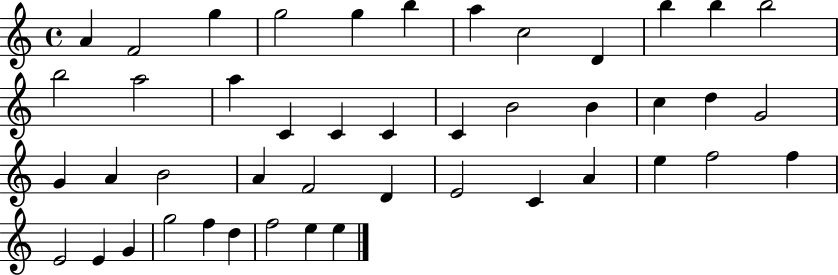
X:1
T:
M:C
L:1/8
K:C
A2 F4 g2 | g4 g2 b2 | a2 c4 D2 | b2 b2 b4 |
b4 a4 | a2 C2 C2 C2 | C2 B4 B2 | c2 d2 G4 |
G2 A2 B4 | A2 F4 D2 | E4 C2 A2 | e2 f4 f2 |
E4 E2 G2 | g4 f2 d2 | f4 e2 e2 |]